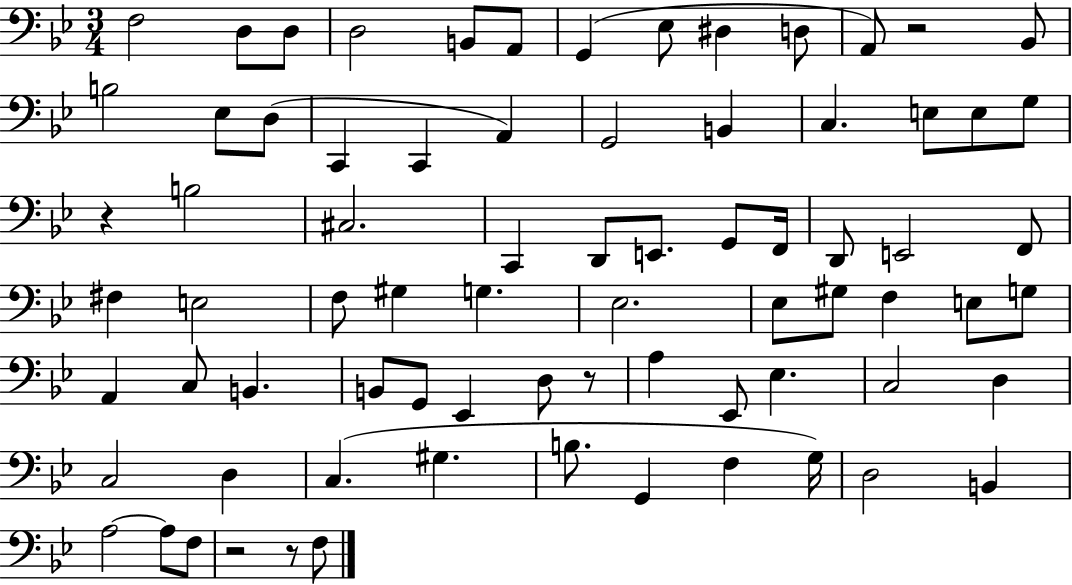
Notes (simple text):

F3/h D3/e D3/e D3/h B2/e A2/e G2/q Eb3/e D#3/q D3/e A2/e R/h Bb2/e B3/h Eb3/e D3/e C2/q C2/q A2/q G2/h B2/q C3/q. E3/e E3/e G3/e R/q B3/h C#3/h. C2/q D2/e E2/e. G2/e F2/s D2/e E2/h F2/e F#3/q E3/h F3/e G#3/q G3/q. Eb3/h. Eb3/e G#3/e F3/q E3/e G3/e A2/q C3/e B2/q. B2/e G2/e Eb2/q D3/e R/e A3/q Eb2/e Eb3/q. C3/h D3/q C3/h D3/q C3/q. G#3/q. B3/e. G2/q F3/q G3/s D3/h B2/q A3/h A3/e F3/e R/h R/e F3/e